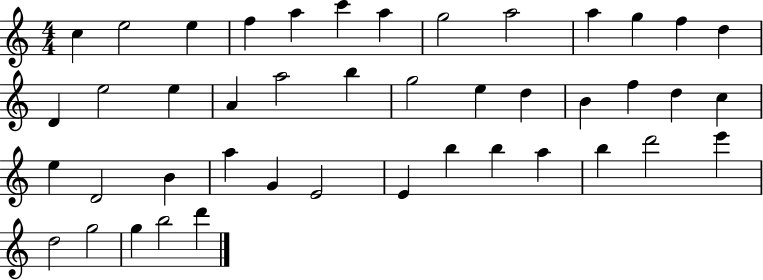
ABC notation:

X:1
T:
M:4/4
L:1/8
K:C
c2 e4 e2 | f2 a2 c'2 a2 | g4 a4 | a2 g2 f2 d2 |
D2 e4 e2 | A2 a4 b2 | g4 e2 d2 | B2 f2 d2 c2 |
e2 D4 B2 | a2 G2 E4 | E2 b2 b2 a2 | b2 d'4 e'2 |
d4 g4 | g2 b4 d'2 |]